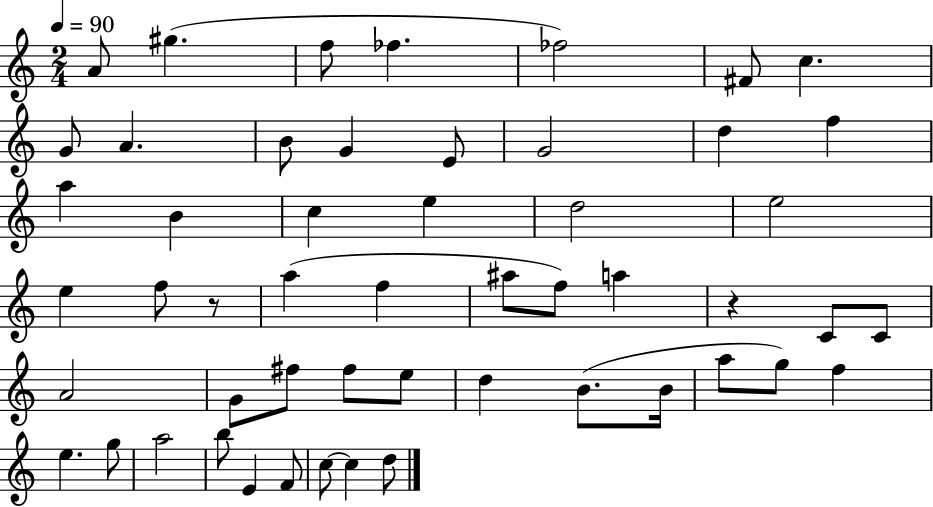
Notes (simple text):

A4/e G#5/q. F5/e Fb5/q. Fb5/h F#4/e C5/q. G4/e A4/q. B4/e G4/q E4/e G4/h D5/q F5/q A5/q B4/q C5/q E5/q D5/h E5/h E5/q F5/e R/e A5/q F5/q A#5/e F5/e A5/q R/q C4/e C4/e A4/h G4/e F#5/e F#5/e E5/e D5/q B4/e. B4/s A5/e G5/e F5/q E5/q. G5/e A5/h B5/e E4/q F4/e C5/e C5/q D5/e